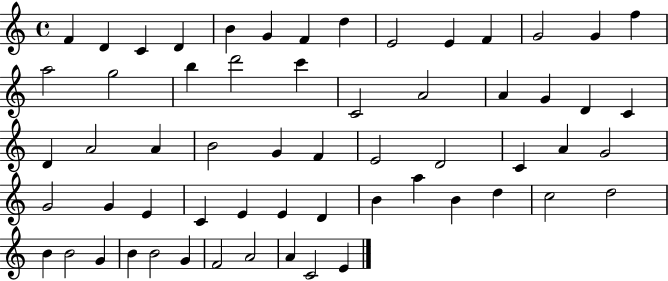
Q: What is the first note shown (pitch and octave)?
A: F4